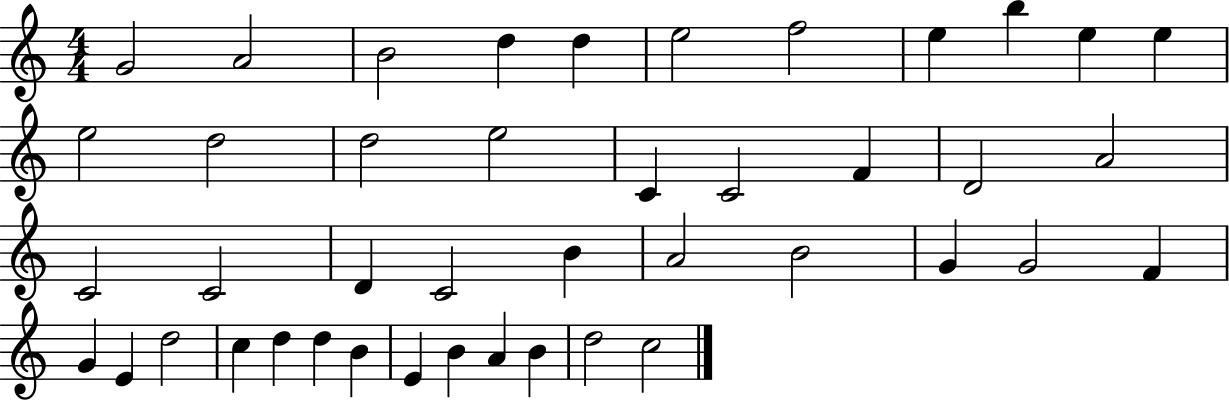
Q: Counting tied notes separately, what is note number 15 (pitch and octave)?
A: E5